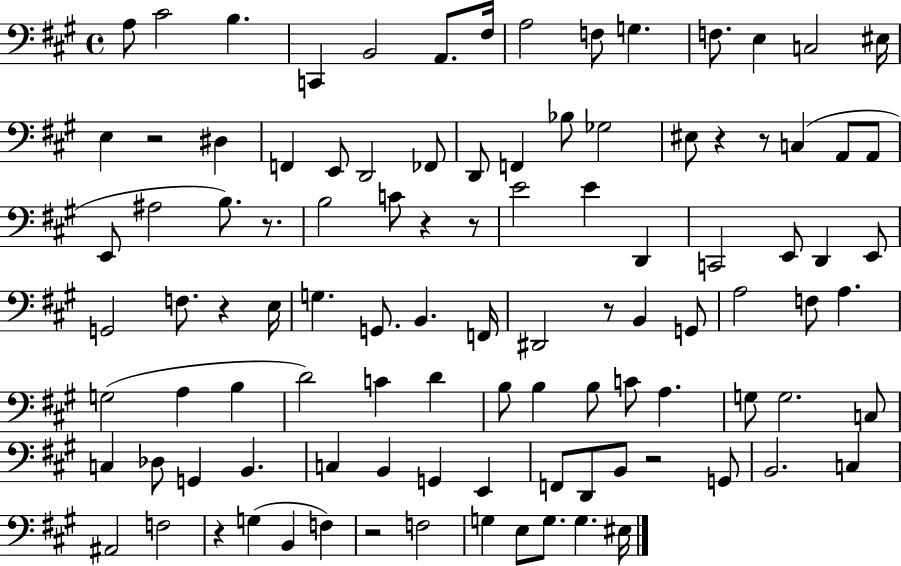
A3/e C#4/h B3/q. C2/q B2/h A2/e. F#3/s A3/h F3/e G3/q. F3/e. E3/q C3/h E#3/s E3/q R/h D#3/q F2/q E2/e D2/h Fb2/e D2/e F2/q Bb3/e Gb3/h E#3/e R/q R/e C3/q A2/e A2/e E2/e A#3/h B3/e. R/e. B3/h C4/e R/q R/e E4/h E4/q D2/q C2/h E2/e D2/q E2/e G2/h F3/e. R/q E3/s G3/q. G2/e. B2/q. F2/s D#2/h R/e B2/q G2/e A3/h F3/e A3/q. G3/h A3/q B3/q D4/h C4/q D4/q B3/e B3/q B3/e C4/e A3/q. G3/e G3/h. C3/e C3/q Db3/e G2/q B2/q. C3/q B2/q G2/q E2/q F2/e D2/e B2/e R/h G2/e B2/h. C3/q A#2/h F3/h R/q G3/q B2/q F3/q R/h F3/h G3/q E3/e G3/e. G3/q. E#3/s